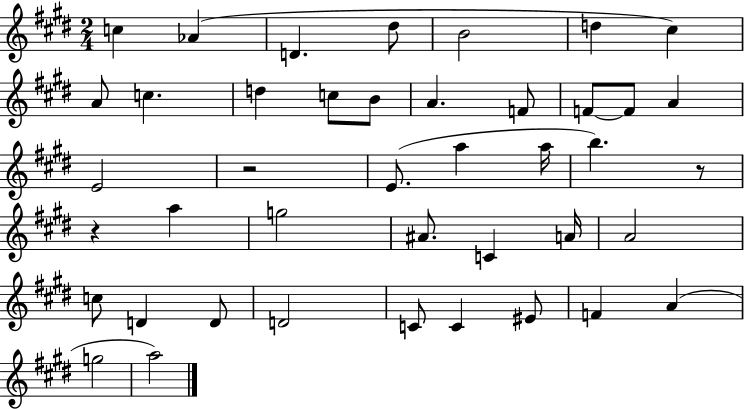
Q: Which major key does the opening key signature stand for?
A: E major